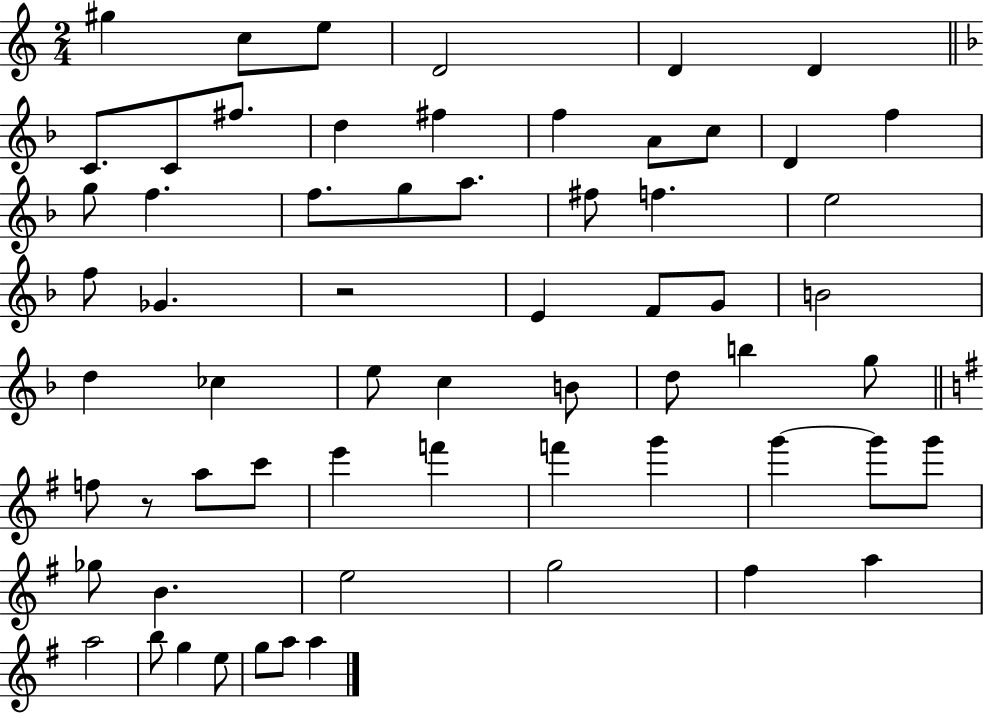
X:1
T:
M:2/4
L:1/8
K:C
^g2 c e | D4 | D2 D2 ||
K:F
C3/2 C ^f3/2 | d2 ^f2 | f2 A c | D2 f2 |
g f3 | f3/2 g a3/2 | ^f =f3 | e4 |
f _G3 | z4 | E2 F G | =B4 |
d2 _c2 | e c2 =B | d =b2 g ||
K:Em
=f z a c' | e'2 =f'2 | =f'2 g'2 | g'2- g' g' |
_g B3 | e4 | g4 | f2 a2 |
a4 | b g2 e | g a a2 |]